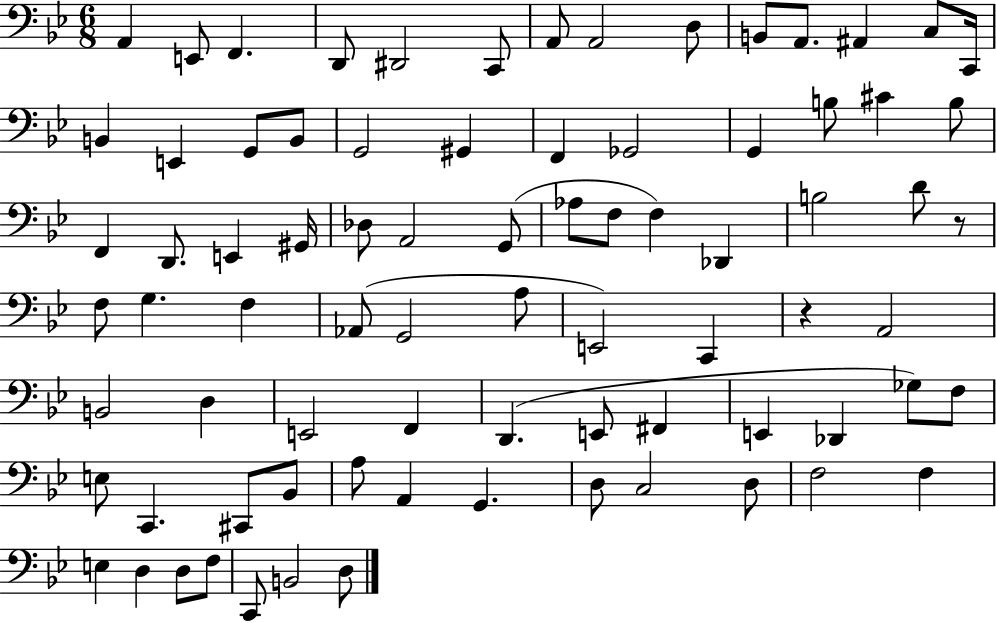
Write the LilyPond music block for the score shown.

{
  \clef bass
  \numericTimeSignature
  \time 6/8
  \key bes \major
  a,4 e,8 f,4. | d,8 dis,2 c,8 | a,8 a,2 d8 | b,8 a,8. ais,4 c8 c,16 | \break b,4 e,4 g,8 b,8 | g,2 gis,4 | f,4 ges,2 | g,4 b8 cis'4 b8 | \break f,4 d,8. e,4 gis,16 | des8 a,2 g,8( | aes8 f8 f4) des,4 | b2 d'8 r8 | \break f8 g4. f4 | aes,8( g,2 a8 | e,2) c,4 | r4 a,2 | \break b,2 d4 | e,2 f,4 | d,4.( e,8 fis,4 | e,4 des,4 ges8) f8 | \break e8 c,4. cis,8 bes,8 | a8 a,4 g,4. | d8 c2 d8 | f2 f4 | \break e4 d4 d8 f8 | c,8 b,2 d8 | \bar "|."
}